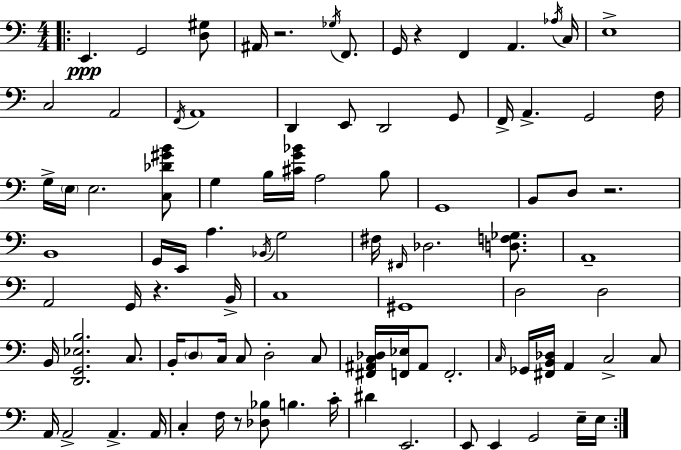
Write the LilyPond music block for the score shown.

{
  \clef bass
  \numericTimeSignature
  \time 4/4
  \key c \major
  \repeat volta 2 { \bar ".|:" e,4.\ppp g,2 <d gis>8 | ais,16 r2. \acciaccatura { ges16 } f,8. | g,16 r4 f,4 a,4. \acciaccatura { aes16 } c16 | e1-> | \break c2 a,2 | \acciaccatura { f,16 } a,1 | d,4 e,8 d,2 g,8 | f,16-> a,4.-> g,2 f16 | \break g16-> \parenthesize e16 e2. <c des' gis' b'>8 | g4 b16 <cis' g' bes'>16 a2 b8 | g,1 | b,8 d8 r2. | \break b,1 | g,16 e,16 a4. \acciaccatura { bes,16 } g2 | fis16 \grace { fis,16 } des2. <d f ges>8. | a,1-- | \break a,2 g,16 r4. b,16-> | c1 | gis,1 | d2 d2 | \break b,16 <d, g, ees b>2. c8. | b,16-. \parenthesize d8 c16 c8 d2-. c8 | <fis, ais, c des>16 <f, ees>16 ais,8 f,2.-. | \grace { c16 } ges,16 <fis, b, des>16 a,4 c2-> c8 | \break a,16 a,2-> a,4.-> a,16 | c4-. f16 r8 <des bes>8 b4. c'16-. | dis'4 e,2. | e,8 e,4 g,2 e16-- e16 | \break }
}